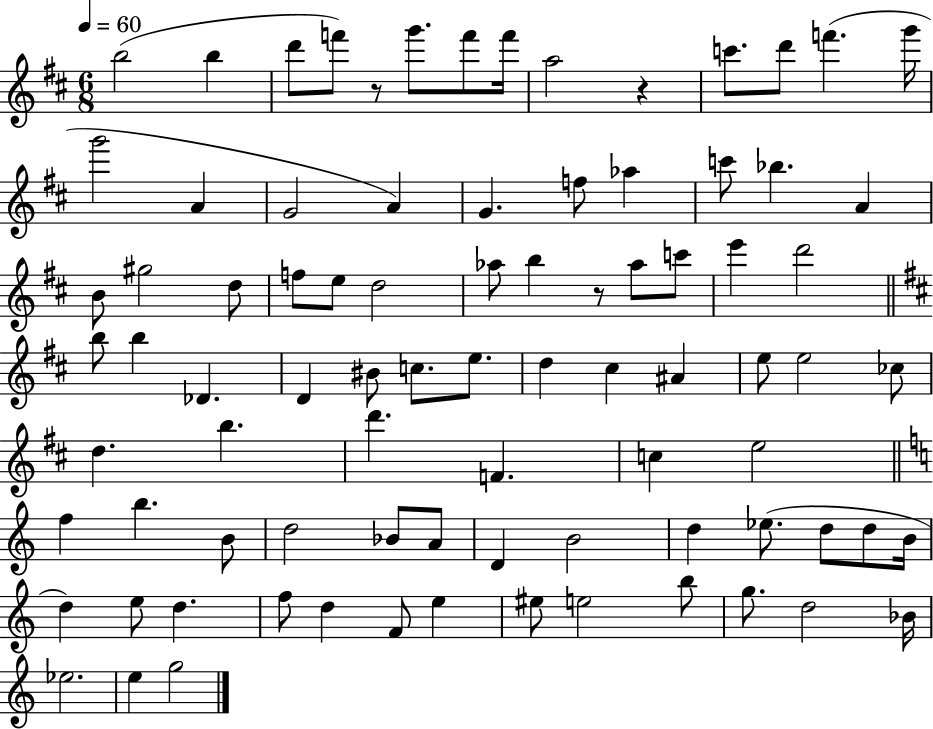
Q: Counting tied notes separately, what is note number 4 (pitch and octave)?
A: F6